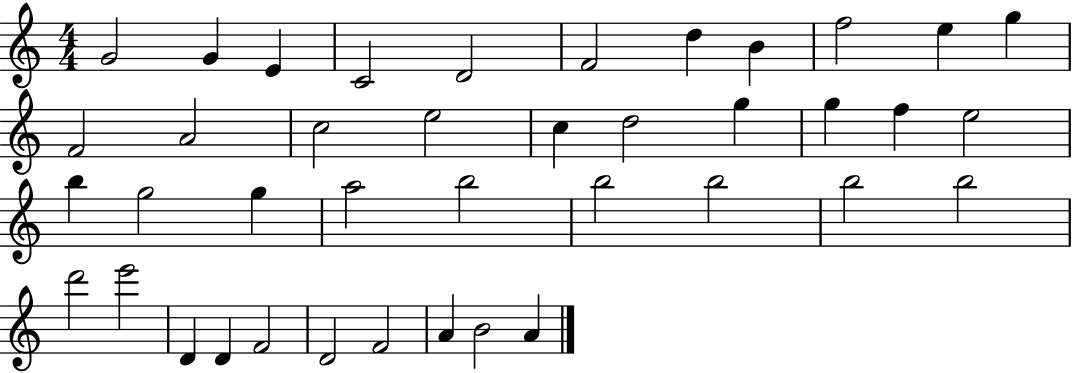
{
  \clef treble
  \numericTimeSignature
  \time 4/4
  \key c \major
  g'2 g'4 e'4 | c'2 d'2 | f'2 d''4 b'4 | f''2 e''4 g''4 | \break f'2 a'2 | c''2 e''2 | c''4 d''2 g''4 | g''4 f''4 e''2 | \break b''4 g''2 g''4 | a''2 b''2 | b''2 b''2 | b''2 b''2 | \break d'''2 e'''2 | d'4 d'4 f'2 | d'2 f'2 | a'4 b'2 a'4 | \break \bar "|."
}